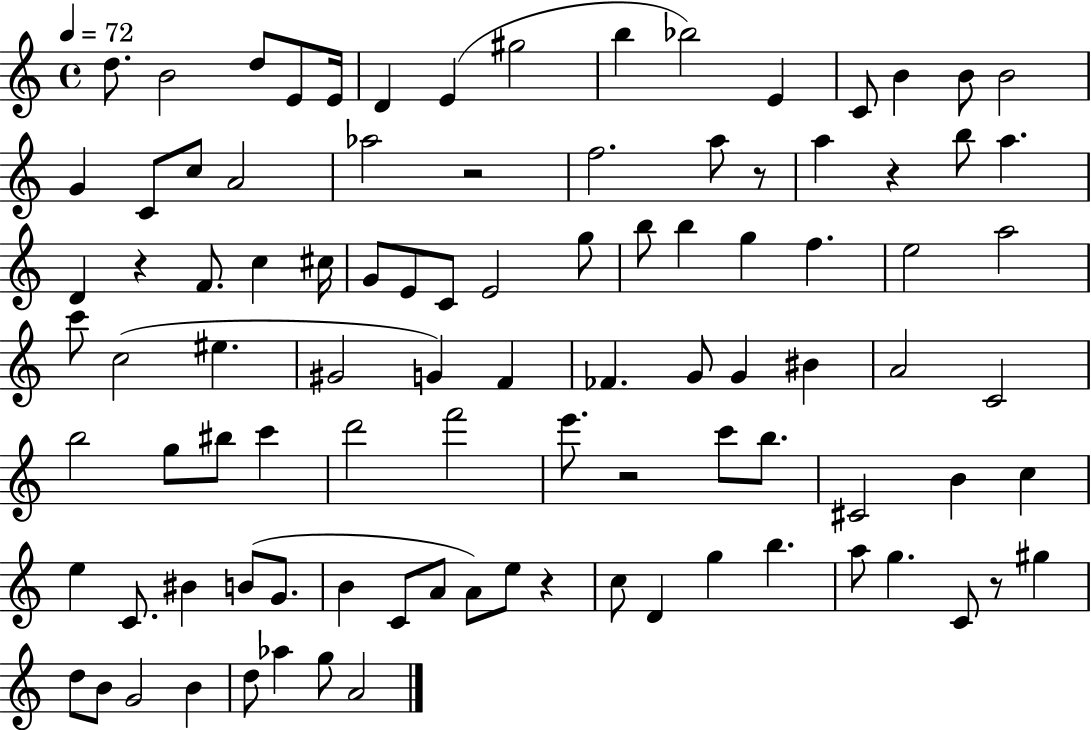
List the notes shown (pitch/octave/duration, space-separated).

D5/e. B4/h D5/e E4/e E4/s D4/q E4/q G#5/h B5/q Bb5/h E4/q C4/e B4/q B4/e B4/h G4/q C4/e C5/e A4/h Ab5/h R/h F5/h. A5/e R/e A5/q R/q B5/e A5/q. D4/q R/q F4/e. C5/q C#5/s G4/e E4/e C4/e E4/h G5/e B5/e B5/q G5/q F5/q. E5/h A5/h C6/e C5/h E#5/q. G#4/h G4/q F4/q Fb4/q. G4/e G4/q B#4/q A4/h C4/h B5/h G5/e B#5/e C6/q D6/h F6/h E6/e. R/h C6/e B5/e. C#4/h B4/q C5/q E5/q C4/e. B#4/q B4/e G4/e. B4/q C4/e A4/e A4/e E5/e R/q C5/e D4/q G5/q B5/q. A5/e G5/q. C4/e R/e G#5/q D5/e B4/e G4/h B4/q D5/e Ab5/q G5/e A4/h